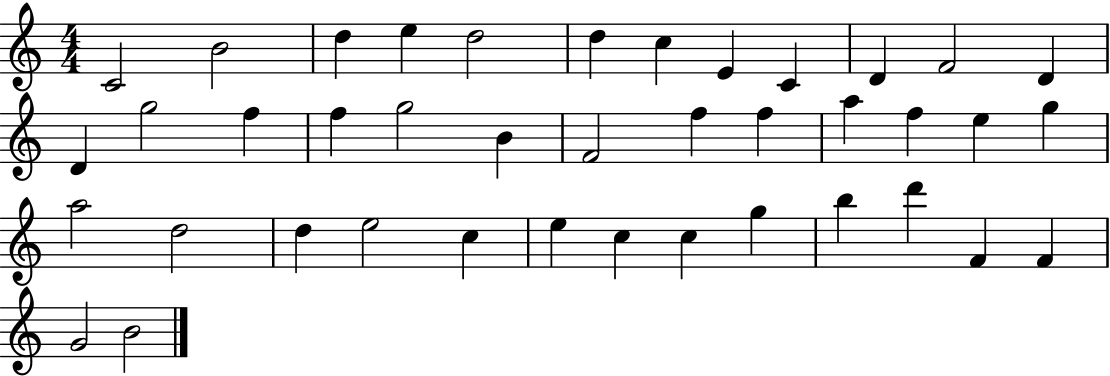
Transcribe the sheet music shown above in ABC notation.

X:1
T:
M:4/4
L:1/8
K:C
C4 B4 | d2 e2 d4 | d2 c2 E2 C2 | D2 F4 D2 |
D2 g4 f2 | f2 g4 B2 | F4 f2 f2 | a2 f2 e2 g2 |
a4 d4 | d2 e4 c2 | e2 c2 c2 g2 | b2 d'2 F2 F2 |
G4 B4 |]